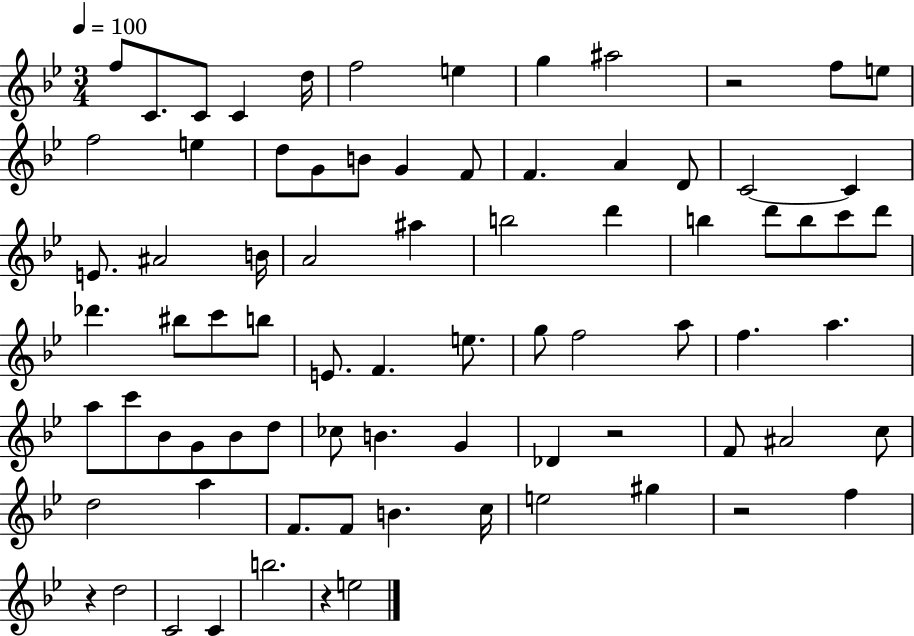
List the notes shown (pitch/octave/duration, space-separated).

F5/e C4/e. C4/e C4/q D5/s F5/h E5/q G5/q A#5/h R/h F5/e E5/e F5/h E5/q D5/e G4/e B4/e G4/q F4/e F4/q. A4/q D4/e C4/h C4/q E4/e. A#4/h B4/s A4/h A#5/q B5/h D6/q B5/q D6/e B5/e C6/e D6/e Db6/q. B#5/e C6/e B5/e E4/e. F4/q. E5/e. G5/e F5/h A5/e F5/q. A5/q. A5/e C6/e Bb4/e G4/e Bb4/e D5/e Cb5/e B4/q. G4/q Db4/q R/h F4/e A#4/h C5/e D5/h A5/q F4/e. F4/e B4/q. C5/s E5/h G#5/q R/h F5/q R/q D5/h C4/h C4/q B5/h. R/q E5/h